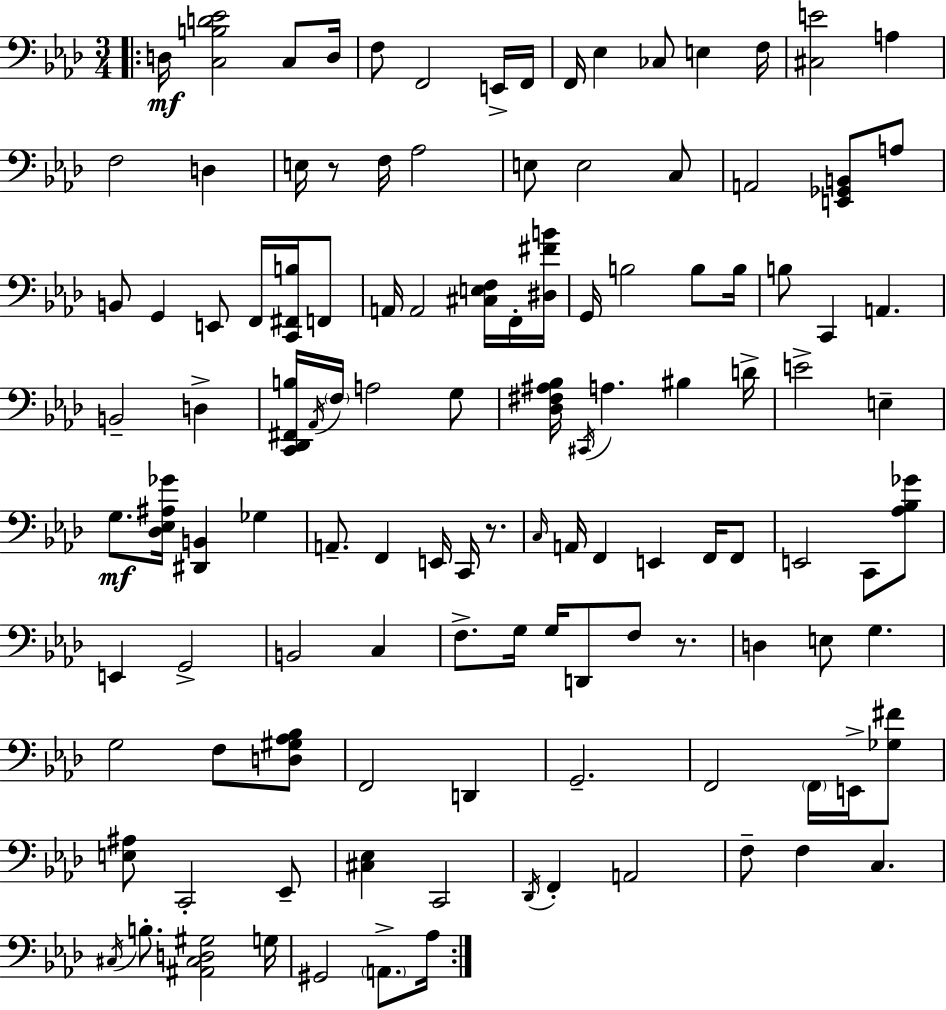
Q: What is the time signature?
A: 3/4